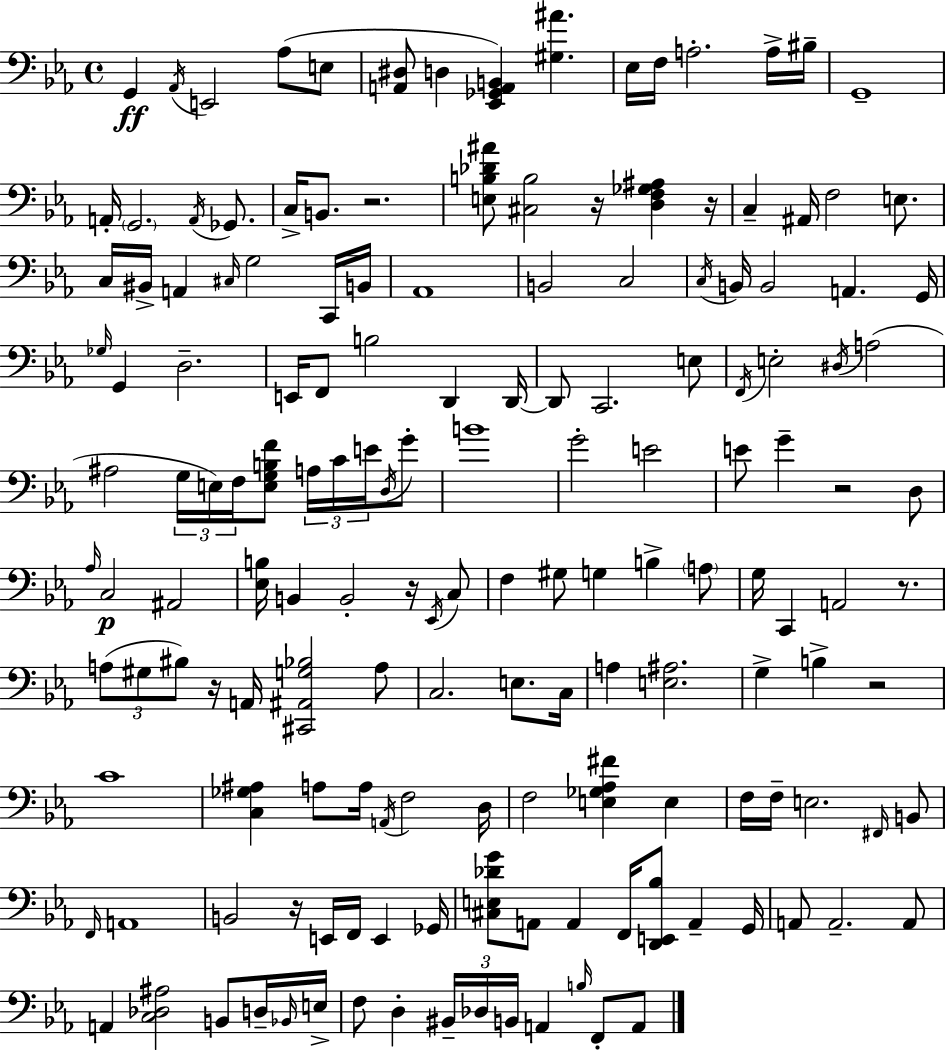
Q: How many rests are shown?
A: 9